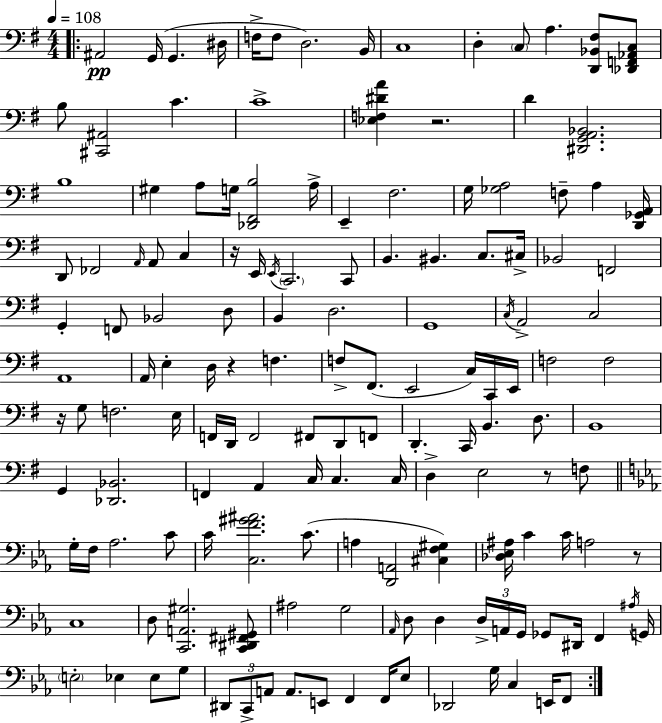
A#2/h G2/s G2/q. D#3/s F3/s F3/e D3/h. B2/s C3/w D3/q C3/e A3/q. [D2,Bb2,F#3]/e [Db2,F2,Ab2,C3]/e B3/e [C#2,A#2]/h C4/q. C4/w [Eb3,F3,D#4,A4]/q R/h. D4/q [D#2,G2,A2,Bb2]/h. B3/w G#3/q A3/e G3/s [Db2,F#2,B3]/h A3/s E2/q F#3/h. G3/s [Gb3,A3]/h F3/e A3/q [D2,Gb2,A2]/s D2/e Fb2/h {A2/s} A2/e C3/q R/s E2/s {E2/s} C2/h. C2/e B2/q. B#2/q. C3/e. C#3/s Bb2/h F2/h G2/q F2/e Bb2/h D3/e B2/q D3/h. G2/w {C3/s} A2/h C3/h A2/w A2/s E3/q D3/s R/q F3/q. F3/e F#2/e. E2/h C3/s C2/s E2/s F3/h F3/h R/s G3/e F3/h. E3/s F2/s D2/s F2/h F#2/e D2/e F2/e D2/q. C2/s B2/q. D3/e. B2/w G2/q [Db2,Bb2]/h. F2/q A2/q C3/s C3/q. C3/s D3/q E3/h R/e F3/e G3/s F3/s Ab3/h. C4/e C4/s [C3,F4,G#4,A#4]/h. C4/e. A3/q [D2,A2]/h [C#3,F3,G#3]/q [Db3,Eb3,A#3]/s C4/q C4/s A3/h R/e C3/w D3/e [C2,A2,G#3]/h. [C2,D#2,F#2,G#2]/e A#3/h G3/h {Ab2/s} D3/e D3/q 3(D3/s A2/s G2/s) Gb2/e D#2/s F2/q {A#3/s} G2/s E3/h Eb3/q Eb3/e G3/e 3(D#2/e C2/e A2/e) A2/e. E2/e F2/q F2/s Eb3/e Db2/h G3/s C3/q E2/s F2/e